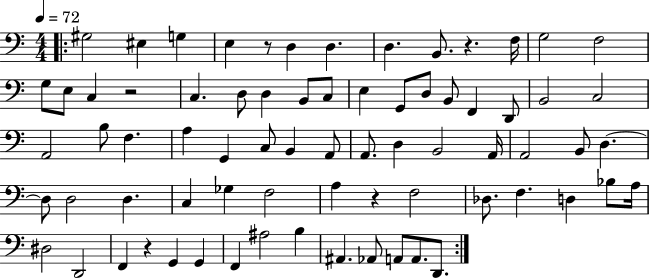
G#3/h E#3/q G3/q E3/q R/e D3/q D3/q. D3/q. B2/e. R/q. F3/s G3/h F3/h G3/e E3/e C3/q R/h C3/q. D3/e D3/q B2/e C3/e E3/q G2/e D3/e B2/e F2/q D2/e B2/h C3/h A2/h B3/e F3/q. A3/q G2/q C3/e B2/q A2/e A2/e. D3/q B2/h A2/s A2/h B2/e D3/q. D3/e D3/h D3/q. C3/q Gb3/q F3/h A3/q R/q F3/h Db3/e. F3/q. D3/q Bb3/e A3/s D#3/h D2/h F2/q R/q G2/q G2/q F2/q A#3/h B3/q A#2/q. Ab2/e A2/e A2/e. D2/e.